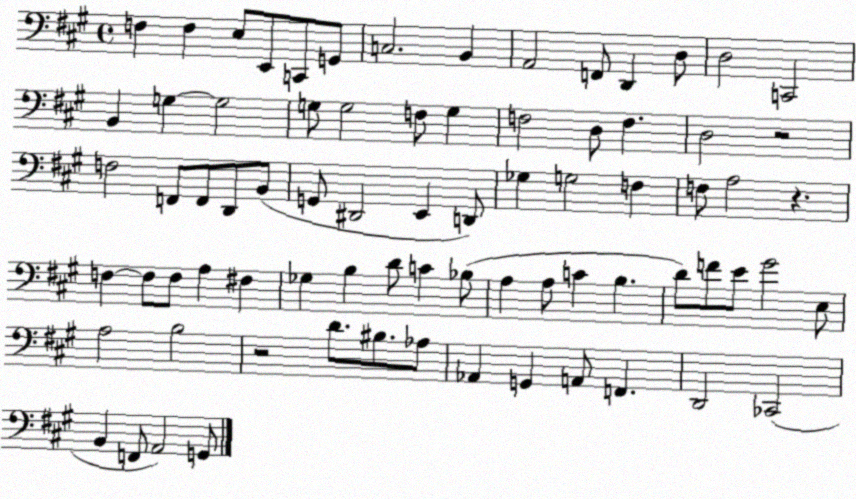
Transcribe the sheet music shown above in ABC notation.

X:1
T:
M:C
L:1/8
K:A clef=bass
=F,2 =F,2 E, E,, =C,, =G,, | =C,6 B,,2 | A,,4 =F,, D,,2 D, | D,4 =C,,4 |
B,,2 =G,2- =G,4 | =G, =G,4 =F, =G,2 | =F,4 D, =F,3 | D,4 z4 |
=F,4 =F,, =F,, D,, (B,, | =G,, ^D,,4 E,,2 =D,,) | _G,2 =G,4 =F,2 | =F, A,4 z3 |
=F,2- =F, =F, A,2 ^F,2 | _G,2 B,2 D =C2 (_B, | A,2 A, =C2 B,3 | D) =F E G4 E, |
A,4 B,4 | z4 D3/2 ^B,3/2 _A, | _A,,2 =G,,2 =A,, =F,,3 | D,,4 (_C,,4 |
B,,2 =F,, A,,4) =G,, |]